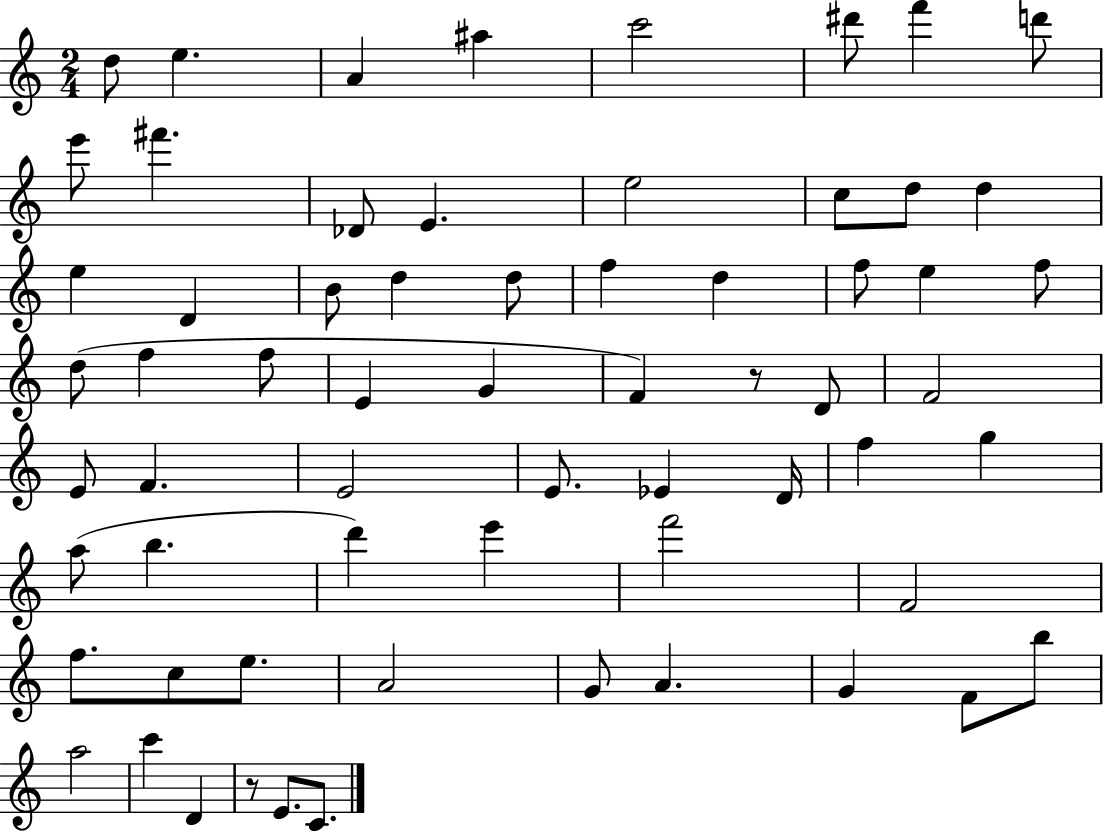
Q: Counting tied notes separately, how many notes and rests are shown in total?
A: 64